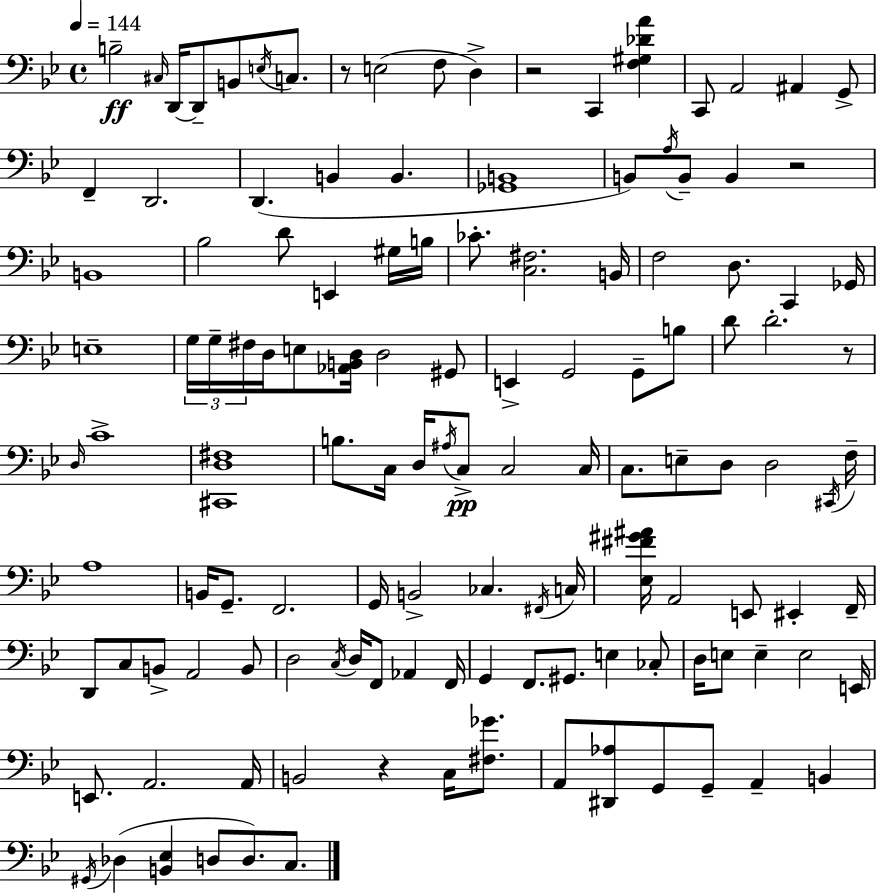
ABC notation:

X:1
T:
M:C
L:1/8
Q:1/4=144
K:Bb clef=bass
!ff!!tenuto!=B,4 {^C,/2} D,,/2- !tenuto!D,, =B,, {/=E,/2} =C,3/2 | z (=E,4 F, !accent!D,2) | z4 C,,2 [F,^G,_DA]2 | C,, A,,4 ^A,,2 !accent!G,, |
!tenuto!F,,2 D,,6 | (D,,3 =B,,2 =B,,3 | [_G,,=B,,]8 | =B,,) {/A,/2} !tenuto!=B,, =B,,2 z4 |
=B,,8 | B,4 D =E,,2 ^G,/2 =B,/2 | ._C3/2 [=C,^F,]6 =B,,/2 | F,4 D,3/2 C,,2 _G,,/2 |
!tenuto!=E,8 | (3G,/2 !tenuto!G,/2 ^F,/2 D,/2 =E, [_A,,=B,,D,]/2 D,4 ^G,, | !accent!=E,,2 G,,4 !tenuto!G,, =B, | D .D6 z |
{D,/2} !accent!C8 | [^C,,D,^F,]8 | =B,3/2 C,/2 D,/2 {/^A,/2} !pp!!accent!C, C,4 C,/2 | C,3/2 !tenuto!=E, D, D,4 {/^C,,/2} !tenuto!F,/2 |
A,8 | =B,,/2 !tenuto!G,,3/2 F,,6 | G,,/2 !accent!=B,,4 _C,3 {/^F,,/2} =C,/2 | [E,^F^G^A]/2 =A,,4 =E,, .^E,,2 !tenuto!=F,,/2 |
D,, C, !accent!=B,, A,,4 =B,, | D,4 {/C,/2} D,/2 F,, _A,,2 F,,/2 | G,,2 F,,3/2 ^G,,3/2 =E,2 ._C, | D,/2 =E, !tenuto!=E,2 =E,4 =E,,/2 |
=E,,3/2 A,,6 A,,/2 | =B,,4 z2 C,/2 [^F,_G]3/2 | A,, [^D,,_A,] G,, !tenuto!G,, !tenuto!=A,,2 =B,,2 | {/^G,,/2} (_D,2 [=B,,E,]2 =D, =D,3/2) C,3/2 |]